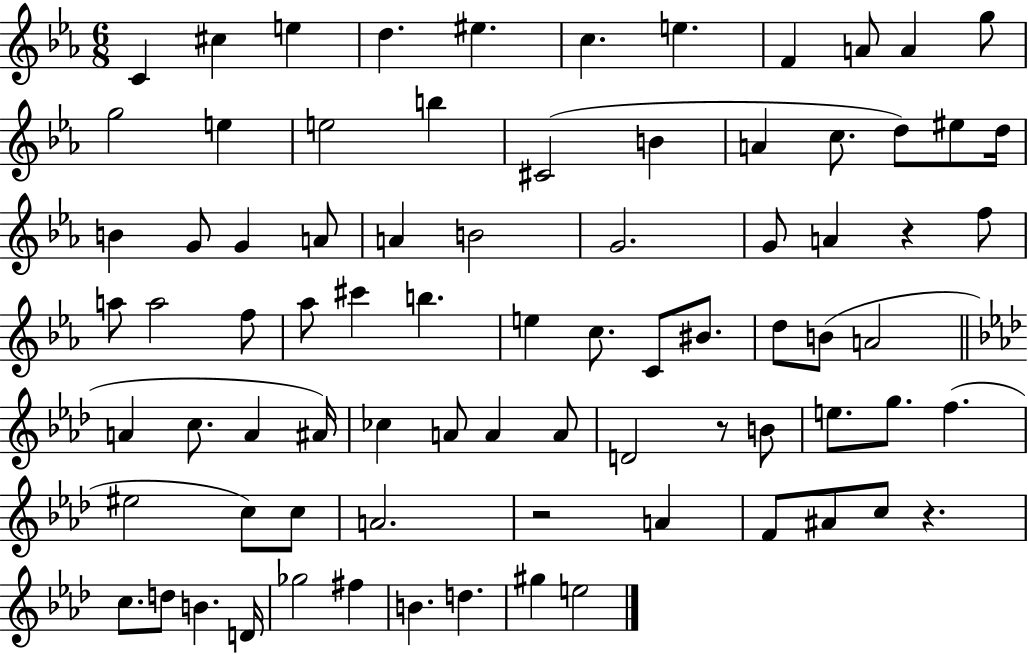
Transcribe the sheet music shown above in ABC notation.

X:1
T:
M:6/8
L:1/8
K:Eb
C2 ^c2 =e2 | d3 ^e3 | c3 =e3 | F2 =A =A2 g |
g4 =e2 | =e4 =b2 | (^C4 =B2 | =A2 c3/2 d) ^e d/2 |
=B2 G G2 =A | =A2 =B4 | G6 | G =A2 z2 f |
=a =a4 f | a ^c'2 =b3 | =e2 c3/2 C ^B3/2 | d (=B =A4 ||
K:Fm
=A2 c3/2 =A2 ^A/2) | _c2 =A =A2 =A | =D4 z =B | =e3/2 g3/2 (f3 |
^e4 c) c | =A6 | z4 =A2 | F ^A c z3 |
c3/2 =d =B3 =D/2 | _g4 ^f2 | =B3 =d3 | ^g2 =e4 |]